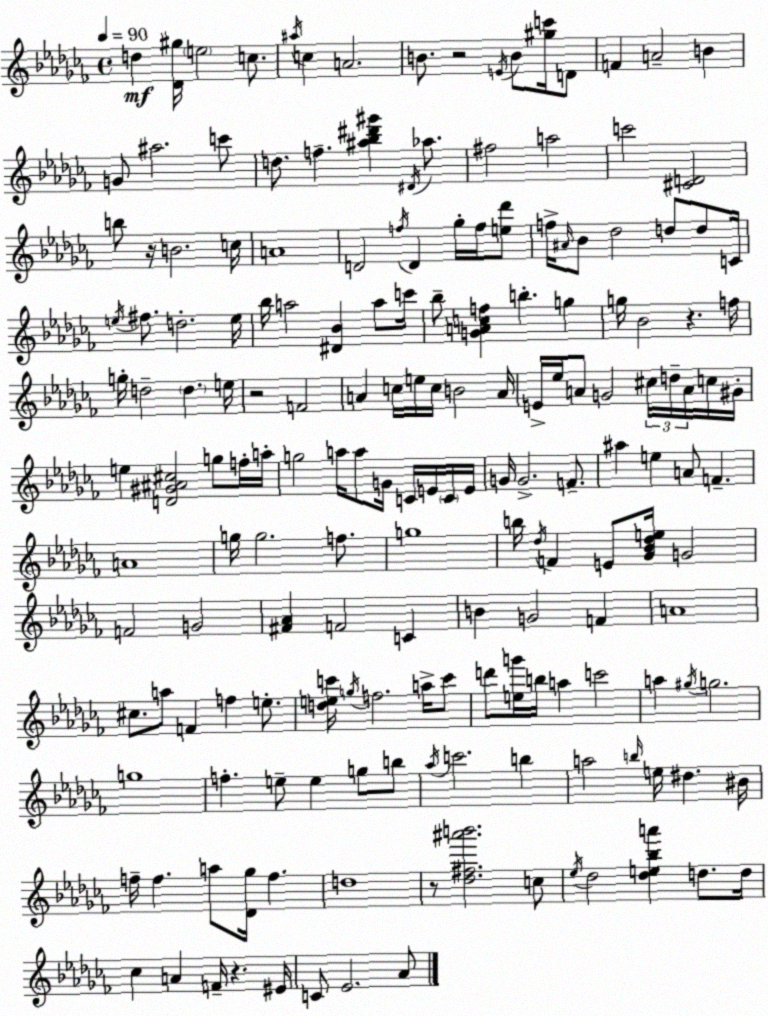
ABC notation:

X:1
T:
M:C
L:1/8
Q:1/4=90
K:Abm
!mf!=d2 [_D^g]/2 =e4 =c3/2 | {/^a/2} =c2 =A6 | =B3/2 z4 {/=E/2} =B [^g=c']/2 =D | =F2 !tenuto!=A4 =B2 |
=G ^a6 =c' | =d3/2 !tenuto!=f3 [^ab^d'^g']2 {/^D/2} _a3/2 | ^f4 =a4 | =c'4 [^C=D]4 |
=b z/2 =B6 =c/2 | =A8 | =D4 {/=f/2} =D2 .g/2 =f/2 [=e_d'] | !accent!=f/2 {^A/2} B d4 =d =d =C/2 |
{/=e/2} ^f3/2 .=d6 =e/2 | b/2 =a4 [^DB]2 =a =c'/2 | !tenuto!b [=G=A=c=f]2 .=b3 =g2 | =g/2 B4 z3 =f/2 |
.=g/2 !tenuto!=d4 =d3 =e/2 | z4 =F4 | =A2 =c/2 =e/2 =c/2 =B4 =A/2 | !accent!=E/2 _e/2 =A =G4 (3^c/2 !tenuto!=d/2 =A/2 =c/2 .^G/2 |
=e2 [=D^G^A^c]4 =g .=f/2 .=a/2 | =g4 =a/2 =a =G/2 =C/2 =E/2 =C/2 =E/2 | =G/2 !accent!=G6 !tenuto!=F3/2 | ^a2 =e2 =A !tenuto!=F3 |
=A8 | =g/2 =g6 =f3/2 | =g8 | =b/2 {/d/2} =F2 =E [G_Bd=e]/2 =G4 |
=F4 =G4 | [^FA]2 =F4 =C2 | =B2 =G4 =F2 | =A8 |
^c3/2 =a =F2 =f2 .=e3/2 | [=d=e=c']/2 {/=g/2} =f6 !accent!=a/2 =c' | =d' [=e=g']/2 =b/2 =a2 =c'4 | =a2 {/^g/2} =g6 |
=g8 | .=f3 !tenuto!=e =e2 =g =b | {/a/2} =c'6 =b2 | =a4 {=b/2} =e/2 ^d3 ^B/2 |
!tenuto!=f/2 =f3 =a [Dg]/2 =f3 | =d8 | z [d^f^a'=b']6 =c | {/e/2} d4 [d=eb=a']2 =d3/2 =d/2 |
c2 =A2 !tenuto!=F/2 z3 ^E/2 | =C E6 A |]